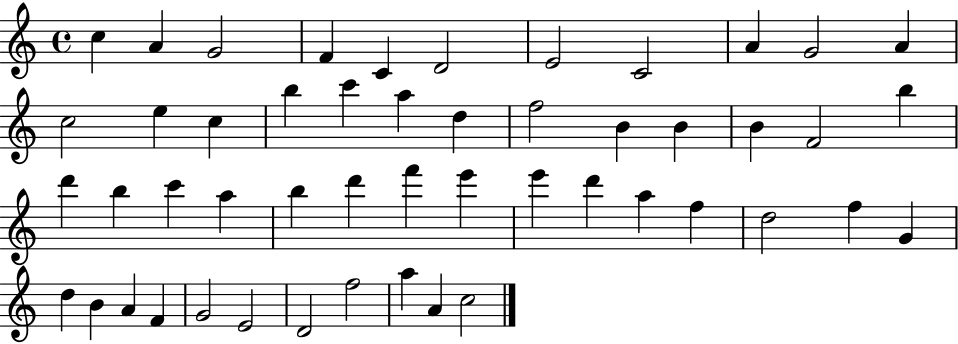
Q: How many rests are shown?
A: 0